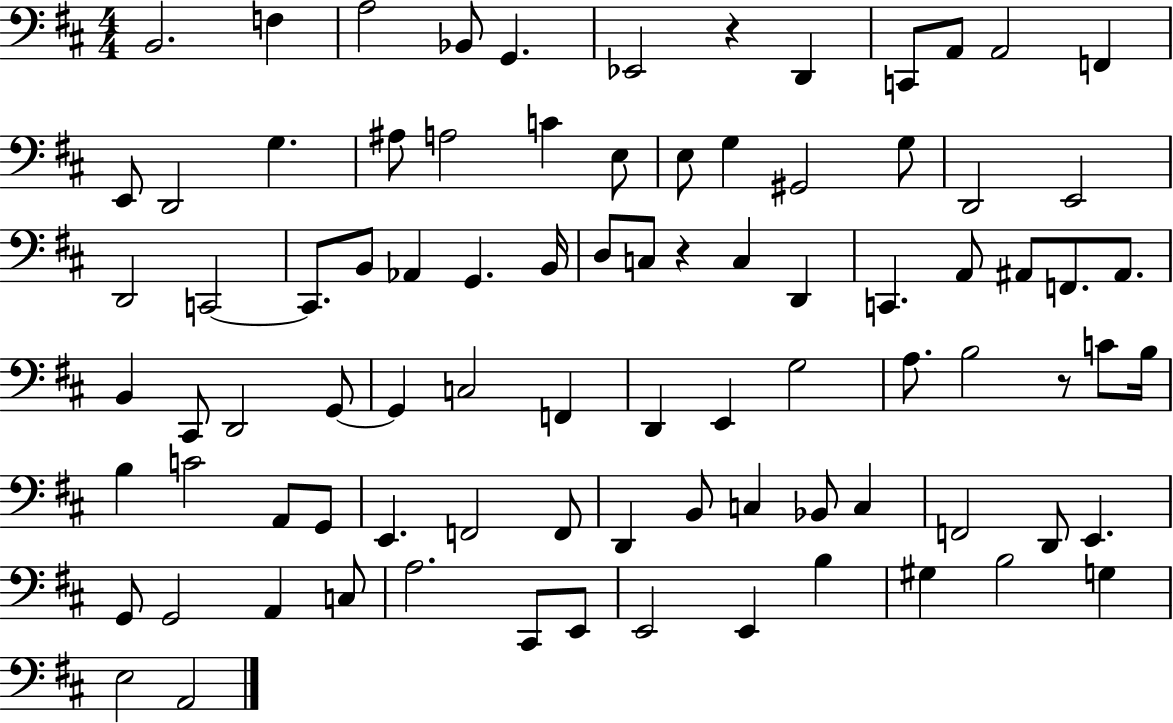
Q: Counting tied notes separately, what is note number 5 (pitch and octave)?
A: G2